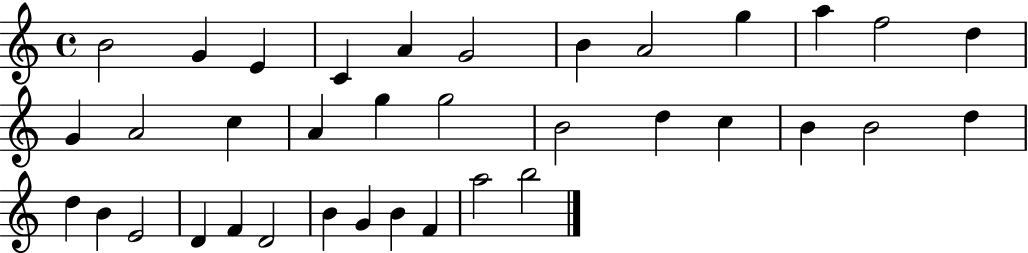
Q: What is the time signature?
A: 4/4